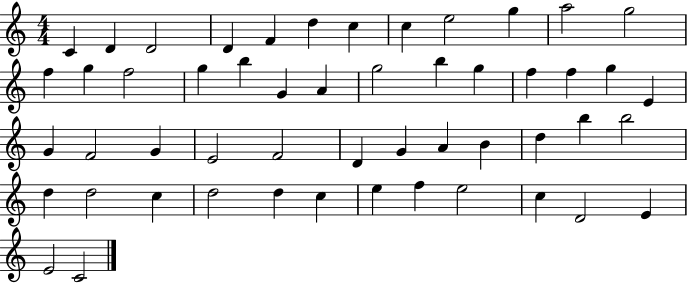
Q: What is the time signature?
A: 4/4